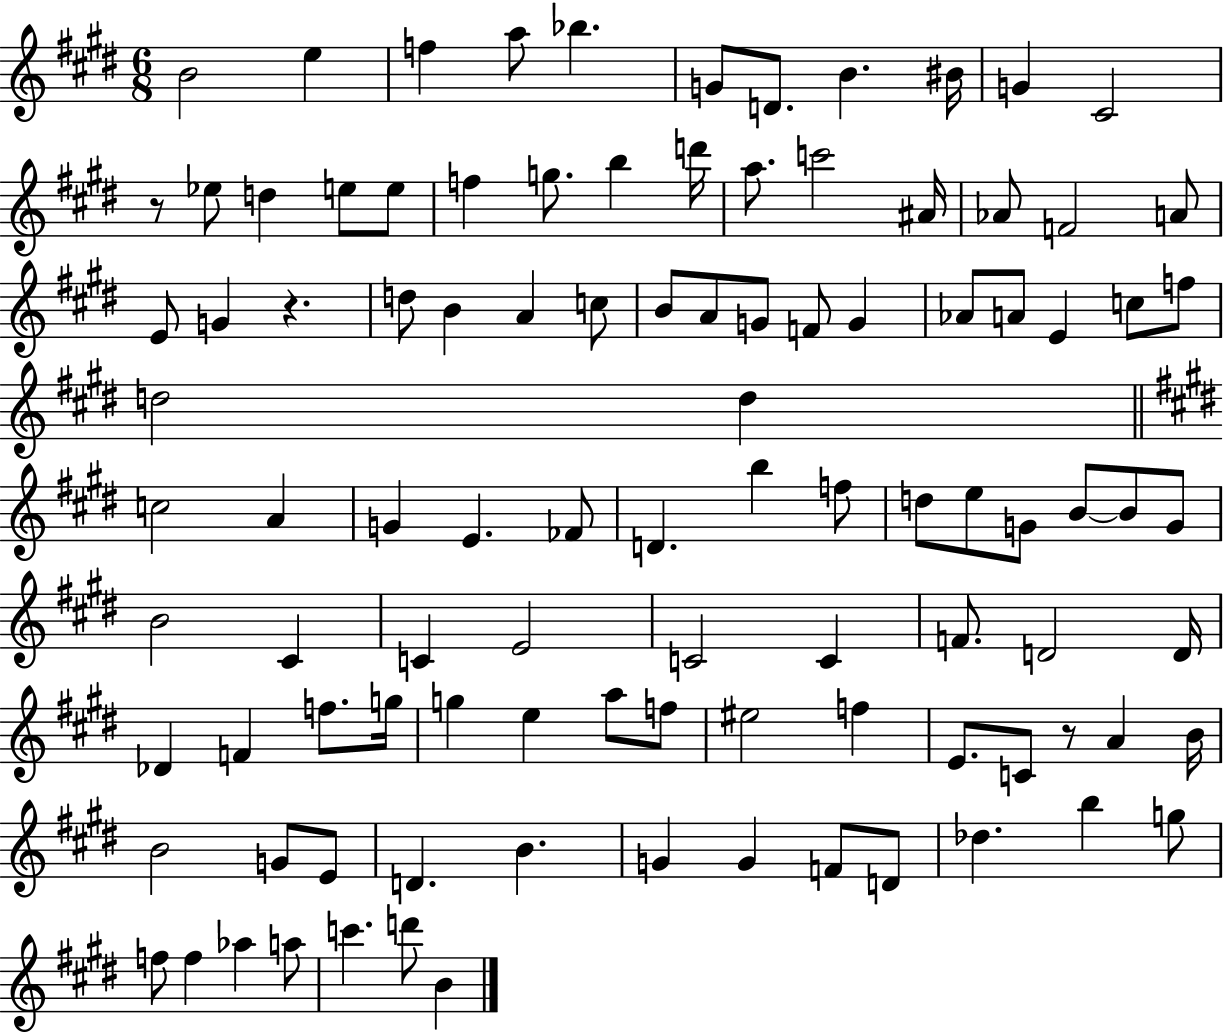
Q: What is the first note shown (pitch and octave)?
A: B4